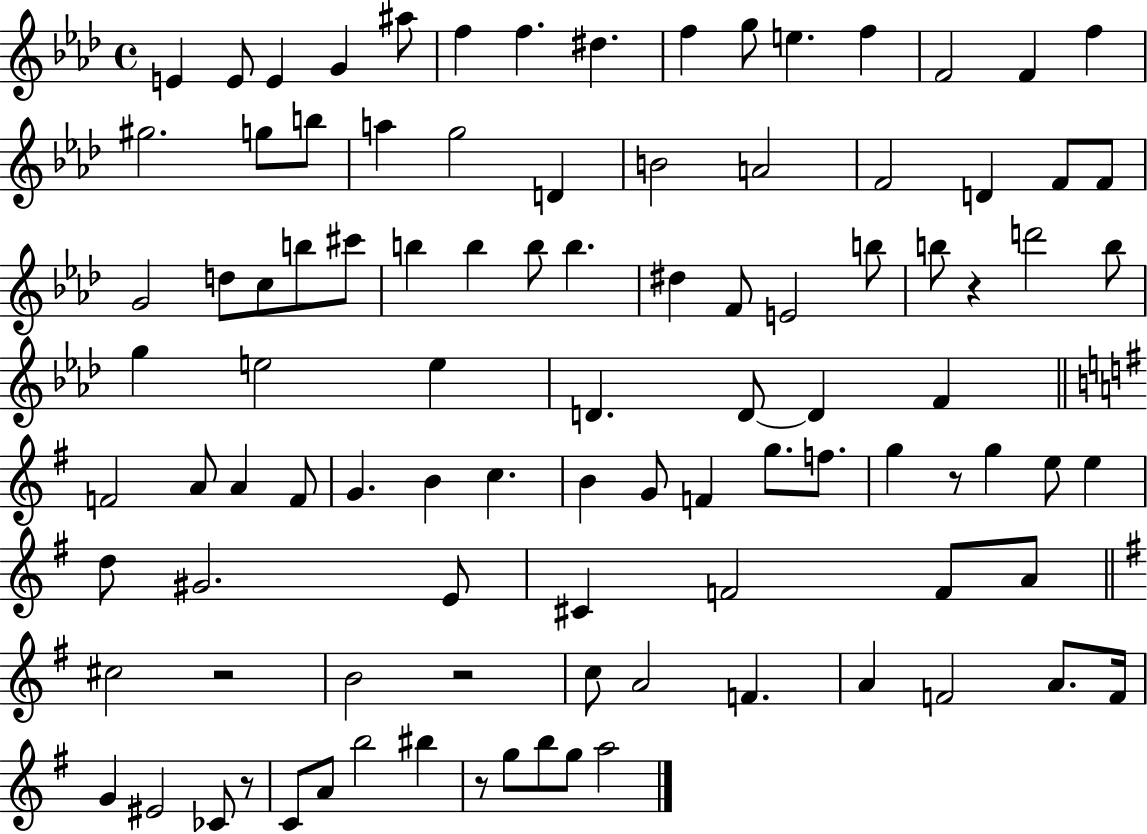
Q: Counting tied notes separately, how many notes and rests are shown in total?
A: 99